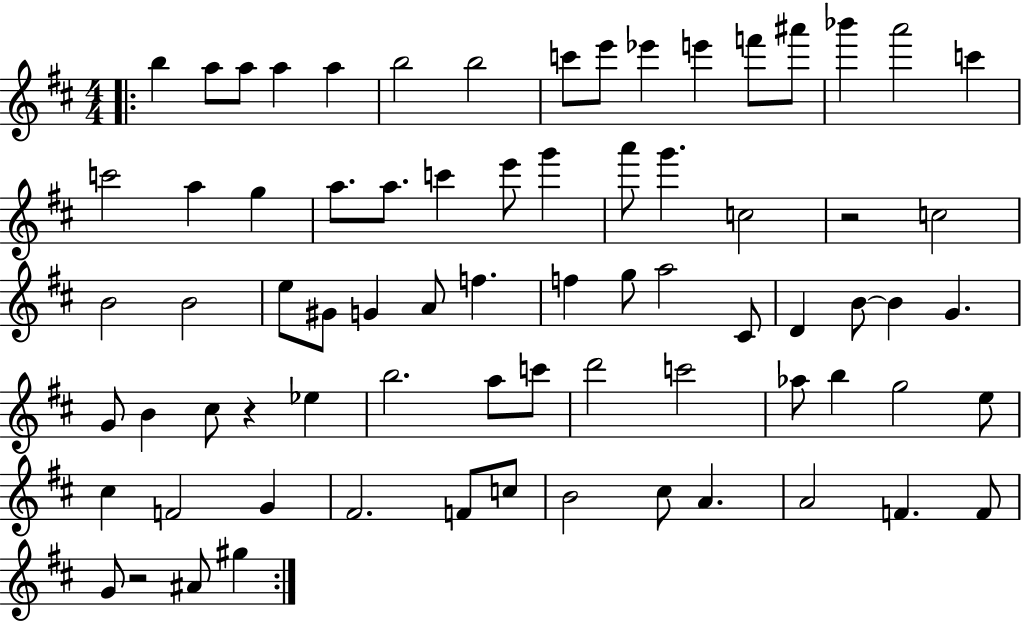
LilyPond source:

{
  \clef treble
  \numericTimeSignature
  \time 4/4
  \key d \major
  \repeat volta 2 { \bar ".|:" b''4 a''8 a''8 a''4 a''4 | b''2 b''2 | c'''8 e'''8 ees'''4 e'''4 f'''8 ais'''8 | bes'''4 a'''2 c'''4 | \break c'''2 a''4 g''4 | a''8. a''8. c'''4 e'''8 g'''4 | a'''8 g'''4. c''2 | r2 c''2 | \break b'2 b'2 | e''8 gis'8 g'4 a'8 f''4. | f''4 g''8 a''2 cis'8 | d'4 b'8~ b'4 g'4. | \break g'8 b'4 cis''8 r4 ees''4 | b''2. a''8 c'''8 | d'''2 c'''2 | aes''8 b''4 g''2 e''8 | \break cis''4 f'2 g'4 | fis'2. f'8 c''8 | b'2 cis''8 a'4. | a'2 f'4. f'8 | \break g'8 r2 ais'8 gis''4 | }
}